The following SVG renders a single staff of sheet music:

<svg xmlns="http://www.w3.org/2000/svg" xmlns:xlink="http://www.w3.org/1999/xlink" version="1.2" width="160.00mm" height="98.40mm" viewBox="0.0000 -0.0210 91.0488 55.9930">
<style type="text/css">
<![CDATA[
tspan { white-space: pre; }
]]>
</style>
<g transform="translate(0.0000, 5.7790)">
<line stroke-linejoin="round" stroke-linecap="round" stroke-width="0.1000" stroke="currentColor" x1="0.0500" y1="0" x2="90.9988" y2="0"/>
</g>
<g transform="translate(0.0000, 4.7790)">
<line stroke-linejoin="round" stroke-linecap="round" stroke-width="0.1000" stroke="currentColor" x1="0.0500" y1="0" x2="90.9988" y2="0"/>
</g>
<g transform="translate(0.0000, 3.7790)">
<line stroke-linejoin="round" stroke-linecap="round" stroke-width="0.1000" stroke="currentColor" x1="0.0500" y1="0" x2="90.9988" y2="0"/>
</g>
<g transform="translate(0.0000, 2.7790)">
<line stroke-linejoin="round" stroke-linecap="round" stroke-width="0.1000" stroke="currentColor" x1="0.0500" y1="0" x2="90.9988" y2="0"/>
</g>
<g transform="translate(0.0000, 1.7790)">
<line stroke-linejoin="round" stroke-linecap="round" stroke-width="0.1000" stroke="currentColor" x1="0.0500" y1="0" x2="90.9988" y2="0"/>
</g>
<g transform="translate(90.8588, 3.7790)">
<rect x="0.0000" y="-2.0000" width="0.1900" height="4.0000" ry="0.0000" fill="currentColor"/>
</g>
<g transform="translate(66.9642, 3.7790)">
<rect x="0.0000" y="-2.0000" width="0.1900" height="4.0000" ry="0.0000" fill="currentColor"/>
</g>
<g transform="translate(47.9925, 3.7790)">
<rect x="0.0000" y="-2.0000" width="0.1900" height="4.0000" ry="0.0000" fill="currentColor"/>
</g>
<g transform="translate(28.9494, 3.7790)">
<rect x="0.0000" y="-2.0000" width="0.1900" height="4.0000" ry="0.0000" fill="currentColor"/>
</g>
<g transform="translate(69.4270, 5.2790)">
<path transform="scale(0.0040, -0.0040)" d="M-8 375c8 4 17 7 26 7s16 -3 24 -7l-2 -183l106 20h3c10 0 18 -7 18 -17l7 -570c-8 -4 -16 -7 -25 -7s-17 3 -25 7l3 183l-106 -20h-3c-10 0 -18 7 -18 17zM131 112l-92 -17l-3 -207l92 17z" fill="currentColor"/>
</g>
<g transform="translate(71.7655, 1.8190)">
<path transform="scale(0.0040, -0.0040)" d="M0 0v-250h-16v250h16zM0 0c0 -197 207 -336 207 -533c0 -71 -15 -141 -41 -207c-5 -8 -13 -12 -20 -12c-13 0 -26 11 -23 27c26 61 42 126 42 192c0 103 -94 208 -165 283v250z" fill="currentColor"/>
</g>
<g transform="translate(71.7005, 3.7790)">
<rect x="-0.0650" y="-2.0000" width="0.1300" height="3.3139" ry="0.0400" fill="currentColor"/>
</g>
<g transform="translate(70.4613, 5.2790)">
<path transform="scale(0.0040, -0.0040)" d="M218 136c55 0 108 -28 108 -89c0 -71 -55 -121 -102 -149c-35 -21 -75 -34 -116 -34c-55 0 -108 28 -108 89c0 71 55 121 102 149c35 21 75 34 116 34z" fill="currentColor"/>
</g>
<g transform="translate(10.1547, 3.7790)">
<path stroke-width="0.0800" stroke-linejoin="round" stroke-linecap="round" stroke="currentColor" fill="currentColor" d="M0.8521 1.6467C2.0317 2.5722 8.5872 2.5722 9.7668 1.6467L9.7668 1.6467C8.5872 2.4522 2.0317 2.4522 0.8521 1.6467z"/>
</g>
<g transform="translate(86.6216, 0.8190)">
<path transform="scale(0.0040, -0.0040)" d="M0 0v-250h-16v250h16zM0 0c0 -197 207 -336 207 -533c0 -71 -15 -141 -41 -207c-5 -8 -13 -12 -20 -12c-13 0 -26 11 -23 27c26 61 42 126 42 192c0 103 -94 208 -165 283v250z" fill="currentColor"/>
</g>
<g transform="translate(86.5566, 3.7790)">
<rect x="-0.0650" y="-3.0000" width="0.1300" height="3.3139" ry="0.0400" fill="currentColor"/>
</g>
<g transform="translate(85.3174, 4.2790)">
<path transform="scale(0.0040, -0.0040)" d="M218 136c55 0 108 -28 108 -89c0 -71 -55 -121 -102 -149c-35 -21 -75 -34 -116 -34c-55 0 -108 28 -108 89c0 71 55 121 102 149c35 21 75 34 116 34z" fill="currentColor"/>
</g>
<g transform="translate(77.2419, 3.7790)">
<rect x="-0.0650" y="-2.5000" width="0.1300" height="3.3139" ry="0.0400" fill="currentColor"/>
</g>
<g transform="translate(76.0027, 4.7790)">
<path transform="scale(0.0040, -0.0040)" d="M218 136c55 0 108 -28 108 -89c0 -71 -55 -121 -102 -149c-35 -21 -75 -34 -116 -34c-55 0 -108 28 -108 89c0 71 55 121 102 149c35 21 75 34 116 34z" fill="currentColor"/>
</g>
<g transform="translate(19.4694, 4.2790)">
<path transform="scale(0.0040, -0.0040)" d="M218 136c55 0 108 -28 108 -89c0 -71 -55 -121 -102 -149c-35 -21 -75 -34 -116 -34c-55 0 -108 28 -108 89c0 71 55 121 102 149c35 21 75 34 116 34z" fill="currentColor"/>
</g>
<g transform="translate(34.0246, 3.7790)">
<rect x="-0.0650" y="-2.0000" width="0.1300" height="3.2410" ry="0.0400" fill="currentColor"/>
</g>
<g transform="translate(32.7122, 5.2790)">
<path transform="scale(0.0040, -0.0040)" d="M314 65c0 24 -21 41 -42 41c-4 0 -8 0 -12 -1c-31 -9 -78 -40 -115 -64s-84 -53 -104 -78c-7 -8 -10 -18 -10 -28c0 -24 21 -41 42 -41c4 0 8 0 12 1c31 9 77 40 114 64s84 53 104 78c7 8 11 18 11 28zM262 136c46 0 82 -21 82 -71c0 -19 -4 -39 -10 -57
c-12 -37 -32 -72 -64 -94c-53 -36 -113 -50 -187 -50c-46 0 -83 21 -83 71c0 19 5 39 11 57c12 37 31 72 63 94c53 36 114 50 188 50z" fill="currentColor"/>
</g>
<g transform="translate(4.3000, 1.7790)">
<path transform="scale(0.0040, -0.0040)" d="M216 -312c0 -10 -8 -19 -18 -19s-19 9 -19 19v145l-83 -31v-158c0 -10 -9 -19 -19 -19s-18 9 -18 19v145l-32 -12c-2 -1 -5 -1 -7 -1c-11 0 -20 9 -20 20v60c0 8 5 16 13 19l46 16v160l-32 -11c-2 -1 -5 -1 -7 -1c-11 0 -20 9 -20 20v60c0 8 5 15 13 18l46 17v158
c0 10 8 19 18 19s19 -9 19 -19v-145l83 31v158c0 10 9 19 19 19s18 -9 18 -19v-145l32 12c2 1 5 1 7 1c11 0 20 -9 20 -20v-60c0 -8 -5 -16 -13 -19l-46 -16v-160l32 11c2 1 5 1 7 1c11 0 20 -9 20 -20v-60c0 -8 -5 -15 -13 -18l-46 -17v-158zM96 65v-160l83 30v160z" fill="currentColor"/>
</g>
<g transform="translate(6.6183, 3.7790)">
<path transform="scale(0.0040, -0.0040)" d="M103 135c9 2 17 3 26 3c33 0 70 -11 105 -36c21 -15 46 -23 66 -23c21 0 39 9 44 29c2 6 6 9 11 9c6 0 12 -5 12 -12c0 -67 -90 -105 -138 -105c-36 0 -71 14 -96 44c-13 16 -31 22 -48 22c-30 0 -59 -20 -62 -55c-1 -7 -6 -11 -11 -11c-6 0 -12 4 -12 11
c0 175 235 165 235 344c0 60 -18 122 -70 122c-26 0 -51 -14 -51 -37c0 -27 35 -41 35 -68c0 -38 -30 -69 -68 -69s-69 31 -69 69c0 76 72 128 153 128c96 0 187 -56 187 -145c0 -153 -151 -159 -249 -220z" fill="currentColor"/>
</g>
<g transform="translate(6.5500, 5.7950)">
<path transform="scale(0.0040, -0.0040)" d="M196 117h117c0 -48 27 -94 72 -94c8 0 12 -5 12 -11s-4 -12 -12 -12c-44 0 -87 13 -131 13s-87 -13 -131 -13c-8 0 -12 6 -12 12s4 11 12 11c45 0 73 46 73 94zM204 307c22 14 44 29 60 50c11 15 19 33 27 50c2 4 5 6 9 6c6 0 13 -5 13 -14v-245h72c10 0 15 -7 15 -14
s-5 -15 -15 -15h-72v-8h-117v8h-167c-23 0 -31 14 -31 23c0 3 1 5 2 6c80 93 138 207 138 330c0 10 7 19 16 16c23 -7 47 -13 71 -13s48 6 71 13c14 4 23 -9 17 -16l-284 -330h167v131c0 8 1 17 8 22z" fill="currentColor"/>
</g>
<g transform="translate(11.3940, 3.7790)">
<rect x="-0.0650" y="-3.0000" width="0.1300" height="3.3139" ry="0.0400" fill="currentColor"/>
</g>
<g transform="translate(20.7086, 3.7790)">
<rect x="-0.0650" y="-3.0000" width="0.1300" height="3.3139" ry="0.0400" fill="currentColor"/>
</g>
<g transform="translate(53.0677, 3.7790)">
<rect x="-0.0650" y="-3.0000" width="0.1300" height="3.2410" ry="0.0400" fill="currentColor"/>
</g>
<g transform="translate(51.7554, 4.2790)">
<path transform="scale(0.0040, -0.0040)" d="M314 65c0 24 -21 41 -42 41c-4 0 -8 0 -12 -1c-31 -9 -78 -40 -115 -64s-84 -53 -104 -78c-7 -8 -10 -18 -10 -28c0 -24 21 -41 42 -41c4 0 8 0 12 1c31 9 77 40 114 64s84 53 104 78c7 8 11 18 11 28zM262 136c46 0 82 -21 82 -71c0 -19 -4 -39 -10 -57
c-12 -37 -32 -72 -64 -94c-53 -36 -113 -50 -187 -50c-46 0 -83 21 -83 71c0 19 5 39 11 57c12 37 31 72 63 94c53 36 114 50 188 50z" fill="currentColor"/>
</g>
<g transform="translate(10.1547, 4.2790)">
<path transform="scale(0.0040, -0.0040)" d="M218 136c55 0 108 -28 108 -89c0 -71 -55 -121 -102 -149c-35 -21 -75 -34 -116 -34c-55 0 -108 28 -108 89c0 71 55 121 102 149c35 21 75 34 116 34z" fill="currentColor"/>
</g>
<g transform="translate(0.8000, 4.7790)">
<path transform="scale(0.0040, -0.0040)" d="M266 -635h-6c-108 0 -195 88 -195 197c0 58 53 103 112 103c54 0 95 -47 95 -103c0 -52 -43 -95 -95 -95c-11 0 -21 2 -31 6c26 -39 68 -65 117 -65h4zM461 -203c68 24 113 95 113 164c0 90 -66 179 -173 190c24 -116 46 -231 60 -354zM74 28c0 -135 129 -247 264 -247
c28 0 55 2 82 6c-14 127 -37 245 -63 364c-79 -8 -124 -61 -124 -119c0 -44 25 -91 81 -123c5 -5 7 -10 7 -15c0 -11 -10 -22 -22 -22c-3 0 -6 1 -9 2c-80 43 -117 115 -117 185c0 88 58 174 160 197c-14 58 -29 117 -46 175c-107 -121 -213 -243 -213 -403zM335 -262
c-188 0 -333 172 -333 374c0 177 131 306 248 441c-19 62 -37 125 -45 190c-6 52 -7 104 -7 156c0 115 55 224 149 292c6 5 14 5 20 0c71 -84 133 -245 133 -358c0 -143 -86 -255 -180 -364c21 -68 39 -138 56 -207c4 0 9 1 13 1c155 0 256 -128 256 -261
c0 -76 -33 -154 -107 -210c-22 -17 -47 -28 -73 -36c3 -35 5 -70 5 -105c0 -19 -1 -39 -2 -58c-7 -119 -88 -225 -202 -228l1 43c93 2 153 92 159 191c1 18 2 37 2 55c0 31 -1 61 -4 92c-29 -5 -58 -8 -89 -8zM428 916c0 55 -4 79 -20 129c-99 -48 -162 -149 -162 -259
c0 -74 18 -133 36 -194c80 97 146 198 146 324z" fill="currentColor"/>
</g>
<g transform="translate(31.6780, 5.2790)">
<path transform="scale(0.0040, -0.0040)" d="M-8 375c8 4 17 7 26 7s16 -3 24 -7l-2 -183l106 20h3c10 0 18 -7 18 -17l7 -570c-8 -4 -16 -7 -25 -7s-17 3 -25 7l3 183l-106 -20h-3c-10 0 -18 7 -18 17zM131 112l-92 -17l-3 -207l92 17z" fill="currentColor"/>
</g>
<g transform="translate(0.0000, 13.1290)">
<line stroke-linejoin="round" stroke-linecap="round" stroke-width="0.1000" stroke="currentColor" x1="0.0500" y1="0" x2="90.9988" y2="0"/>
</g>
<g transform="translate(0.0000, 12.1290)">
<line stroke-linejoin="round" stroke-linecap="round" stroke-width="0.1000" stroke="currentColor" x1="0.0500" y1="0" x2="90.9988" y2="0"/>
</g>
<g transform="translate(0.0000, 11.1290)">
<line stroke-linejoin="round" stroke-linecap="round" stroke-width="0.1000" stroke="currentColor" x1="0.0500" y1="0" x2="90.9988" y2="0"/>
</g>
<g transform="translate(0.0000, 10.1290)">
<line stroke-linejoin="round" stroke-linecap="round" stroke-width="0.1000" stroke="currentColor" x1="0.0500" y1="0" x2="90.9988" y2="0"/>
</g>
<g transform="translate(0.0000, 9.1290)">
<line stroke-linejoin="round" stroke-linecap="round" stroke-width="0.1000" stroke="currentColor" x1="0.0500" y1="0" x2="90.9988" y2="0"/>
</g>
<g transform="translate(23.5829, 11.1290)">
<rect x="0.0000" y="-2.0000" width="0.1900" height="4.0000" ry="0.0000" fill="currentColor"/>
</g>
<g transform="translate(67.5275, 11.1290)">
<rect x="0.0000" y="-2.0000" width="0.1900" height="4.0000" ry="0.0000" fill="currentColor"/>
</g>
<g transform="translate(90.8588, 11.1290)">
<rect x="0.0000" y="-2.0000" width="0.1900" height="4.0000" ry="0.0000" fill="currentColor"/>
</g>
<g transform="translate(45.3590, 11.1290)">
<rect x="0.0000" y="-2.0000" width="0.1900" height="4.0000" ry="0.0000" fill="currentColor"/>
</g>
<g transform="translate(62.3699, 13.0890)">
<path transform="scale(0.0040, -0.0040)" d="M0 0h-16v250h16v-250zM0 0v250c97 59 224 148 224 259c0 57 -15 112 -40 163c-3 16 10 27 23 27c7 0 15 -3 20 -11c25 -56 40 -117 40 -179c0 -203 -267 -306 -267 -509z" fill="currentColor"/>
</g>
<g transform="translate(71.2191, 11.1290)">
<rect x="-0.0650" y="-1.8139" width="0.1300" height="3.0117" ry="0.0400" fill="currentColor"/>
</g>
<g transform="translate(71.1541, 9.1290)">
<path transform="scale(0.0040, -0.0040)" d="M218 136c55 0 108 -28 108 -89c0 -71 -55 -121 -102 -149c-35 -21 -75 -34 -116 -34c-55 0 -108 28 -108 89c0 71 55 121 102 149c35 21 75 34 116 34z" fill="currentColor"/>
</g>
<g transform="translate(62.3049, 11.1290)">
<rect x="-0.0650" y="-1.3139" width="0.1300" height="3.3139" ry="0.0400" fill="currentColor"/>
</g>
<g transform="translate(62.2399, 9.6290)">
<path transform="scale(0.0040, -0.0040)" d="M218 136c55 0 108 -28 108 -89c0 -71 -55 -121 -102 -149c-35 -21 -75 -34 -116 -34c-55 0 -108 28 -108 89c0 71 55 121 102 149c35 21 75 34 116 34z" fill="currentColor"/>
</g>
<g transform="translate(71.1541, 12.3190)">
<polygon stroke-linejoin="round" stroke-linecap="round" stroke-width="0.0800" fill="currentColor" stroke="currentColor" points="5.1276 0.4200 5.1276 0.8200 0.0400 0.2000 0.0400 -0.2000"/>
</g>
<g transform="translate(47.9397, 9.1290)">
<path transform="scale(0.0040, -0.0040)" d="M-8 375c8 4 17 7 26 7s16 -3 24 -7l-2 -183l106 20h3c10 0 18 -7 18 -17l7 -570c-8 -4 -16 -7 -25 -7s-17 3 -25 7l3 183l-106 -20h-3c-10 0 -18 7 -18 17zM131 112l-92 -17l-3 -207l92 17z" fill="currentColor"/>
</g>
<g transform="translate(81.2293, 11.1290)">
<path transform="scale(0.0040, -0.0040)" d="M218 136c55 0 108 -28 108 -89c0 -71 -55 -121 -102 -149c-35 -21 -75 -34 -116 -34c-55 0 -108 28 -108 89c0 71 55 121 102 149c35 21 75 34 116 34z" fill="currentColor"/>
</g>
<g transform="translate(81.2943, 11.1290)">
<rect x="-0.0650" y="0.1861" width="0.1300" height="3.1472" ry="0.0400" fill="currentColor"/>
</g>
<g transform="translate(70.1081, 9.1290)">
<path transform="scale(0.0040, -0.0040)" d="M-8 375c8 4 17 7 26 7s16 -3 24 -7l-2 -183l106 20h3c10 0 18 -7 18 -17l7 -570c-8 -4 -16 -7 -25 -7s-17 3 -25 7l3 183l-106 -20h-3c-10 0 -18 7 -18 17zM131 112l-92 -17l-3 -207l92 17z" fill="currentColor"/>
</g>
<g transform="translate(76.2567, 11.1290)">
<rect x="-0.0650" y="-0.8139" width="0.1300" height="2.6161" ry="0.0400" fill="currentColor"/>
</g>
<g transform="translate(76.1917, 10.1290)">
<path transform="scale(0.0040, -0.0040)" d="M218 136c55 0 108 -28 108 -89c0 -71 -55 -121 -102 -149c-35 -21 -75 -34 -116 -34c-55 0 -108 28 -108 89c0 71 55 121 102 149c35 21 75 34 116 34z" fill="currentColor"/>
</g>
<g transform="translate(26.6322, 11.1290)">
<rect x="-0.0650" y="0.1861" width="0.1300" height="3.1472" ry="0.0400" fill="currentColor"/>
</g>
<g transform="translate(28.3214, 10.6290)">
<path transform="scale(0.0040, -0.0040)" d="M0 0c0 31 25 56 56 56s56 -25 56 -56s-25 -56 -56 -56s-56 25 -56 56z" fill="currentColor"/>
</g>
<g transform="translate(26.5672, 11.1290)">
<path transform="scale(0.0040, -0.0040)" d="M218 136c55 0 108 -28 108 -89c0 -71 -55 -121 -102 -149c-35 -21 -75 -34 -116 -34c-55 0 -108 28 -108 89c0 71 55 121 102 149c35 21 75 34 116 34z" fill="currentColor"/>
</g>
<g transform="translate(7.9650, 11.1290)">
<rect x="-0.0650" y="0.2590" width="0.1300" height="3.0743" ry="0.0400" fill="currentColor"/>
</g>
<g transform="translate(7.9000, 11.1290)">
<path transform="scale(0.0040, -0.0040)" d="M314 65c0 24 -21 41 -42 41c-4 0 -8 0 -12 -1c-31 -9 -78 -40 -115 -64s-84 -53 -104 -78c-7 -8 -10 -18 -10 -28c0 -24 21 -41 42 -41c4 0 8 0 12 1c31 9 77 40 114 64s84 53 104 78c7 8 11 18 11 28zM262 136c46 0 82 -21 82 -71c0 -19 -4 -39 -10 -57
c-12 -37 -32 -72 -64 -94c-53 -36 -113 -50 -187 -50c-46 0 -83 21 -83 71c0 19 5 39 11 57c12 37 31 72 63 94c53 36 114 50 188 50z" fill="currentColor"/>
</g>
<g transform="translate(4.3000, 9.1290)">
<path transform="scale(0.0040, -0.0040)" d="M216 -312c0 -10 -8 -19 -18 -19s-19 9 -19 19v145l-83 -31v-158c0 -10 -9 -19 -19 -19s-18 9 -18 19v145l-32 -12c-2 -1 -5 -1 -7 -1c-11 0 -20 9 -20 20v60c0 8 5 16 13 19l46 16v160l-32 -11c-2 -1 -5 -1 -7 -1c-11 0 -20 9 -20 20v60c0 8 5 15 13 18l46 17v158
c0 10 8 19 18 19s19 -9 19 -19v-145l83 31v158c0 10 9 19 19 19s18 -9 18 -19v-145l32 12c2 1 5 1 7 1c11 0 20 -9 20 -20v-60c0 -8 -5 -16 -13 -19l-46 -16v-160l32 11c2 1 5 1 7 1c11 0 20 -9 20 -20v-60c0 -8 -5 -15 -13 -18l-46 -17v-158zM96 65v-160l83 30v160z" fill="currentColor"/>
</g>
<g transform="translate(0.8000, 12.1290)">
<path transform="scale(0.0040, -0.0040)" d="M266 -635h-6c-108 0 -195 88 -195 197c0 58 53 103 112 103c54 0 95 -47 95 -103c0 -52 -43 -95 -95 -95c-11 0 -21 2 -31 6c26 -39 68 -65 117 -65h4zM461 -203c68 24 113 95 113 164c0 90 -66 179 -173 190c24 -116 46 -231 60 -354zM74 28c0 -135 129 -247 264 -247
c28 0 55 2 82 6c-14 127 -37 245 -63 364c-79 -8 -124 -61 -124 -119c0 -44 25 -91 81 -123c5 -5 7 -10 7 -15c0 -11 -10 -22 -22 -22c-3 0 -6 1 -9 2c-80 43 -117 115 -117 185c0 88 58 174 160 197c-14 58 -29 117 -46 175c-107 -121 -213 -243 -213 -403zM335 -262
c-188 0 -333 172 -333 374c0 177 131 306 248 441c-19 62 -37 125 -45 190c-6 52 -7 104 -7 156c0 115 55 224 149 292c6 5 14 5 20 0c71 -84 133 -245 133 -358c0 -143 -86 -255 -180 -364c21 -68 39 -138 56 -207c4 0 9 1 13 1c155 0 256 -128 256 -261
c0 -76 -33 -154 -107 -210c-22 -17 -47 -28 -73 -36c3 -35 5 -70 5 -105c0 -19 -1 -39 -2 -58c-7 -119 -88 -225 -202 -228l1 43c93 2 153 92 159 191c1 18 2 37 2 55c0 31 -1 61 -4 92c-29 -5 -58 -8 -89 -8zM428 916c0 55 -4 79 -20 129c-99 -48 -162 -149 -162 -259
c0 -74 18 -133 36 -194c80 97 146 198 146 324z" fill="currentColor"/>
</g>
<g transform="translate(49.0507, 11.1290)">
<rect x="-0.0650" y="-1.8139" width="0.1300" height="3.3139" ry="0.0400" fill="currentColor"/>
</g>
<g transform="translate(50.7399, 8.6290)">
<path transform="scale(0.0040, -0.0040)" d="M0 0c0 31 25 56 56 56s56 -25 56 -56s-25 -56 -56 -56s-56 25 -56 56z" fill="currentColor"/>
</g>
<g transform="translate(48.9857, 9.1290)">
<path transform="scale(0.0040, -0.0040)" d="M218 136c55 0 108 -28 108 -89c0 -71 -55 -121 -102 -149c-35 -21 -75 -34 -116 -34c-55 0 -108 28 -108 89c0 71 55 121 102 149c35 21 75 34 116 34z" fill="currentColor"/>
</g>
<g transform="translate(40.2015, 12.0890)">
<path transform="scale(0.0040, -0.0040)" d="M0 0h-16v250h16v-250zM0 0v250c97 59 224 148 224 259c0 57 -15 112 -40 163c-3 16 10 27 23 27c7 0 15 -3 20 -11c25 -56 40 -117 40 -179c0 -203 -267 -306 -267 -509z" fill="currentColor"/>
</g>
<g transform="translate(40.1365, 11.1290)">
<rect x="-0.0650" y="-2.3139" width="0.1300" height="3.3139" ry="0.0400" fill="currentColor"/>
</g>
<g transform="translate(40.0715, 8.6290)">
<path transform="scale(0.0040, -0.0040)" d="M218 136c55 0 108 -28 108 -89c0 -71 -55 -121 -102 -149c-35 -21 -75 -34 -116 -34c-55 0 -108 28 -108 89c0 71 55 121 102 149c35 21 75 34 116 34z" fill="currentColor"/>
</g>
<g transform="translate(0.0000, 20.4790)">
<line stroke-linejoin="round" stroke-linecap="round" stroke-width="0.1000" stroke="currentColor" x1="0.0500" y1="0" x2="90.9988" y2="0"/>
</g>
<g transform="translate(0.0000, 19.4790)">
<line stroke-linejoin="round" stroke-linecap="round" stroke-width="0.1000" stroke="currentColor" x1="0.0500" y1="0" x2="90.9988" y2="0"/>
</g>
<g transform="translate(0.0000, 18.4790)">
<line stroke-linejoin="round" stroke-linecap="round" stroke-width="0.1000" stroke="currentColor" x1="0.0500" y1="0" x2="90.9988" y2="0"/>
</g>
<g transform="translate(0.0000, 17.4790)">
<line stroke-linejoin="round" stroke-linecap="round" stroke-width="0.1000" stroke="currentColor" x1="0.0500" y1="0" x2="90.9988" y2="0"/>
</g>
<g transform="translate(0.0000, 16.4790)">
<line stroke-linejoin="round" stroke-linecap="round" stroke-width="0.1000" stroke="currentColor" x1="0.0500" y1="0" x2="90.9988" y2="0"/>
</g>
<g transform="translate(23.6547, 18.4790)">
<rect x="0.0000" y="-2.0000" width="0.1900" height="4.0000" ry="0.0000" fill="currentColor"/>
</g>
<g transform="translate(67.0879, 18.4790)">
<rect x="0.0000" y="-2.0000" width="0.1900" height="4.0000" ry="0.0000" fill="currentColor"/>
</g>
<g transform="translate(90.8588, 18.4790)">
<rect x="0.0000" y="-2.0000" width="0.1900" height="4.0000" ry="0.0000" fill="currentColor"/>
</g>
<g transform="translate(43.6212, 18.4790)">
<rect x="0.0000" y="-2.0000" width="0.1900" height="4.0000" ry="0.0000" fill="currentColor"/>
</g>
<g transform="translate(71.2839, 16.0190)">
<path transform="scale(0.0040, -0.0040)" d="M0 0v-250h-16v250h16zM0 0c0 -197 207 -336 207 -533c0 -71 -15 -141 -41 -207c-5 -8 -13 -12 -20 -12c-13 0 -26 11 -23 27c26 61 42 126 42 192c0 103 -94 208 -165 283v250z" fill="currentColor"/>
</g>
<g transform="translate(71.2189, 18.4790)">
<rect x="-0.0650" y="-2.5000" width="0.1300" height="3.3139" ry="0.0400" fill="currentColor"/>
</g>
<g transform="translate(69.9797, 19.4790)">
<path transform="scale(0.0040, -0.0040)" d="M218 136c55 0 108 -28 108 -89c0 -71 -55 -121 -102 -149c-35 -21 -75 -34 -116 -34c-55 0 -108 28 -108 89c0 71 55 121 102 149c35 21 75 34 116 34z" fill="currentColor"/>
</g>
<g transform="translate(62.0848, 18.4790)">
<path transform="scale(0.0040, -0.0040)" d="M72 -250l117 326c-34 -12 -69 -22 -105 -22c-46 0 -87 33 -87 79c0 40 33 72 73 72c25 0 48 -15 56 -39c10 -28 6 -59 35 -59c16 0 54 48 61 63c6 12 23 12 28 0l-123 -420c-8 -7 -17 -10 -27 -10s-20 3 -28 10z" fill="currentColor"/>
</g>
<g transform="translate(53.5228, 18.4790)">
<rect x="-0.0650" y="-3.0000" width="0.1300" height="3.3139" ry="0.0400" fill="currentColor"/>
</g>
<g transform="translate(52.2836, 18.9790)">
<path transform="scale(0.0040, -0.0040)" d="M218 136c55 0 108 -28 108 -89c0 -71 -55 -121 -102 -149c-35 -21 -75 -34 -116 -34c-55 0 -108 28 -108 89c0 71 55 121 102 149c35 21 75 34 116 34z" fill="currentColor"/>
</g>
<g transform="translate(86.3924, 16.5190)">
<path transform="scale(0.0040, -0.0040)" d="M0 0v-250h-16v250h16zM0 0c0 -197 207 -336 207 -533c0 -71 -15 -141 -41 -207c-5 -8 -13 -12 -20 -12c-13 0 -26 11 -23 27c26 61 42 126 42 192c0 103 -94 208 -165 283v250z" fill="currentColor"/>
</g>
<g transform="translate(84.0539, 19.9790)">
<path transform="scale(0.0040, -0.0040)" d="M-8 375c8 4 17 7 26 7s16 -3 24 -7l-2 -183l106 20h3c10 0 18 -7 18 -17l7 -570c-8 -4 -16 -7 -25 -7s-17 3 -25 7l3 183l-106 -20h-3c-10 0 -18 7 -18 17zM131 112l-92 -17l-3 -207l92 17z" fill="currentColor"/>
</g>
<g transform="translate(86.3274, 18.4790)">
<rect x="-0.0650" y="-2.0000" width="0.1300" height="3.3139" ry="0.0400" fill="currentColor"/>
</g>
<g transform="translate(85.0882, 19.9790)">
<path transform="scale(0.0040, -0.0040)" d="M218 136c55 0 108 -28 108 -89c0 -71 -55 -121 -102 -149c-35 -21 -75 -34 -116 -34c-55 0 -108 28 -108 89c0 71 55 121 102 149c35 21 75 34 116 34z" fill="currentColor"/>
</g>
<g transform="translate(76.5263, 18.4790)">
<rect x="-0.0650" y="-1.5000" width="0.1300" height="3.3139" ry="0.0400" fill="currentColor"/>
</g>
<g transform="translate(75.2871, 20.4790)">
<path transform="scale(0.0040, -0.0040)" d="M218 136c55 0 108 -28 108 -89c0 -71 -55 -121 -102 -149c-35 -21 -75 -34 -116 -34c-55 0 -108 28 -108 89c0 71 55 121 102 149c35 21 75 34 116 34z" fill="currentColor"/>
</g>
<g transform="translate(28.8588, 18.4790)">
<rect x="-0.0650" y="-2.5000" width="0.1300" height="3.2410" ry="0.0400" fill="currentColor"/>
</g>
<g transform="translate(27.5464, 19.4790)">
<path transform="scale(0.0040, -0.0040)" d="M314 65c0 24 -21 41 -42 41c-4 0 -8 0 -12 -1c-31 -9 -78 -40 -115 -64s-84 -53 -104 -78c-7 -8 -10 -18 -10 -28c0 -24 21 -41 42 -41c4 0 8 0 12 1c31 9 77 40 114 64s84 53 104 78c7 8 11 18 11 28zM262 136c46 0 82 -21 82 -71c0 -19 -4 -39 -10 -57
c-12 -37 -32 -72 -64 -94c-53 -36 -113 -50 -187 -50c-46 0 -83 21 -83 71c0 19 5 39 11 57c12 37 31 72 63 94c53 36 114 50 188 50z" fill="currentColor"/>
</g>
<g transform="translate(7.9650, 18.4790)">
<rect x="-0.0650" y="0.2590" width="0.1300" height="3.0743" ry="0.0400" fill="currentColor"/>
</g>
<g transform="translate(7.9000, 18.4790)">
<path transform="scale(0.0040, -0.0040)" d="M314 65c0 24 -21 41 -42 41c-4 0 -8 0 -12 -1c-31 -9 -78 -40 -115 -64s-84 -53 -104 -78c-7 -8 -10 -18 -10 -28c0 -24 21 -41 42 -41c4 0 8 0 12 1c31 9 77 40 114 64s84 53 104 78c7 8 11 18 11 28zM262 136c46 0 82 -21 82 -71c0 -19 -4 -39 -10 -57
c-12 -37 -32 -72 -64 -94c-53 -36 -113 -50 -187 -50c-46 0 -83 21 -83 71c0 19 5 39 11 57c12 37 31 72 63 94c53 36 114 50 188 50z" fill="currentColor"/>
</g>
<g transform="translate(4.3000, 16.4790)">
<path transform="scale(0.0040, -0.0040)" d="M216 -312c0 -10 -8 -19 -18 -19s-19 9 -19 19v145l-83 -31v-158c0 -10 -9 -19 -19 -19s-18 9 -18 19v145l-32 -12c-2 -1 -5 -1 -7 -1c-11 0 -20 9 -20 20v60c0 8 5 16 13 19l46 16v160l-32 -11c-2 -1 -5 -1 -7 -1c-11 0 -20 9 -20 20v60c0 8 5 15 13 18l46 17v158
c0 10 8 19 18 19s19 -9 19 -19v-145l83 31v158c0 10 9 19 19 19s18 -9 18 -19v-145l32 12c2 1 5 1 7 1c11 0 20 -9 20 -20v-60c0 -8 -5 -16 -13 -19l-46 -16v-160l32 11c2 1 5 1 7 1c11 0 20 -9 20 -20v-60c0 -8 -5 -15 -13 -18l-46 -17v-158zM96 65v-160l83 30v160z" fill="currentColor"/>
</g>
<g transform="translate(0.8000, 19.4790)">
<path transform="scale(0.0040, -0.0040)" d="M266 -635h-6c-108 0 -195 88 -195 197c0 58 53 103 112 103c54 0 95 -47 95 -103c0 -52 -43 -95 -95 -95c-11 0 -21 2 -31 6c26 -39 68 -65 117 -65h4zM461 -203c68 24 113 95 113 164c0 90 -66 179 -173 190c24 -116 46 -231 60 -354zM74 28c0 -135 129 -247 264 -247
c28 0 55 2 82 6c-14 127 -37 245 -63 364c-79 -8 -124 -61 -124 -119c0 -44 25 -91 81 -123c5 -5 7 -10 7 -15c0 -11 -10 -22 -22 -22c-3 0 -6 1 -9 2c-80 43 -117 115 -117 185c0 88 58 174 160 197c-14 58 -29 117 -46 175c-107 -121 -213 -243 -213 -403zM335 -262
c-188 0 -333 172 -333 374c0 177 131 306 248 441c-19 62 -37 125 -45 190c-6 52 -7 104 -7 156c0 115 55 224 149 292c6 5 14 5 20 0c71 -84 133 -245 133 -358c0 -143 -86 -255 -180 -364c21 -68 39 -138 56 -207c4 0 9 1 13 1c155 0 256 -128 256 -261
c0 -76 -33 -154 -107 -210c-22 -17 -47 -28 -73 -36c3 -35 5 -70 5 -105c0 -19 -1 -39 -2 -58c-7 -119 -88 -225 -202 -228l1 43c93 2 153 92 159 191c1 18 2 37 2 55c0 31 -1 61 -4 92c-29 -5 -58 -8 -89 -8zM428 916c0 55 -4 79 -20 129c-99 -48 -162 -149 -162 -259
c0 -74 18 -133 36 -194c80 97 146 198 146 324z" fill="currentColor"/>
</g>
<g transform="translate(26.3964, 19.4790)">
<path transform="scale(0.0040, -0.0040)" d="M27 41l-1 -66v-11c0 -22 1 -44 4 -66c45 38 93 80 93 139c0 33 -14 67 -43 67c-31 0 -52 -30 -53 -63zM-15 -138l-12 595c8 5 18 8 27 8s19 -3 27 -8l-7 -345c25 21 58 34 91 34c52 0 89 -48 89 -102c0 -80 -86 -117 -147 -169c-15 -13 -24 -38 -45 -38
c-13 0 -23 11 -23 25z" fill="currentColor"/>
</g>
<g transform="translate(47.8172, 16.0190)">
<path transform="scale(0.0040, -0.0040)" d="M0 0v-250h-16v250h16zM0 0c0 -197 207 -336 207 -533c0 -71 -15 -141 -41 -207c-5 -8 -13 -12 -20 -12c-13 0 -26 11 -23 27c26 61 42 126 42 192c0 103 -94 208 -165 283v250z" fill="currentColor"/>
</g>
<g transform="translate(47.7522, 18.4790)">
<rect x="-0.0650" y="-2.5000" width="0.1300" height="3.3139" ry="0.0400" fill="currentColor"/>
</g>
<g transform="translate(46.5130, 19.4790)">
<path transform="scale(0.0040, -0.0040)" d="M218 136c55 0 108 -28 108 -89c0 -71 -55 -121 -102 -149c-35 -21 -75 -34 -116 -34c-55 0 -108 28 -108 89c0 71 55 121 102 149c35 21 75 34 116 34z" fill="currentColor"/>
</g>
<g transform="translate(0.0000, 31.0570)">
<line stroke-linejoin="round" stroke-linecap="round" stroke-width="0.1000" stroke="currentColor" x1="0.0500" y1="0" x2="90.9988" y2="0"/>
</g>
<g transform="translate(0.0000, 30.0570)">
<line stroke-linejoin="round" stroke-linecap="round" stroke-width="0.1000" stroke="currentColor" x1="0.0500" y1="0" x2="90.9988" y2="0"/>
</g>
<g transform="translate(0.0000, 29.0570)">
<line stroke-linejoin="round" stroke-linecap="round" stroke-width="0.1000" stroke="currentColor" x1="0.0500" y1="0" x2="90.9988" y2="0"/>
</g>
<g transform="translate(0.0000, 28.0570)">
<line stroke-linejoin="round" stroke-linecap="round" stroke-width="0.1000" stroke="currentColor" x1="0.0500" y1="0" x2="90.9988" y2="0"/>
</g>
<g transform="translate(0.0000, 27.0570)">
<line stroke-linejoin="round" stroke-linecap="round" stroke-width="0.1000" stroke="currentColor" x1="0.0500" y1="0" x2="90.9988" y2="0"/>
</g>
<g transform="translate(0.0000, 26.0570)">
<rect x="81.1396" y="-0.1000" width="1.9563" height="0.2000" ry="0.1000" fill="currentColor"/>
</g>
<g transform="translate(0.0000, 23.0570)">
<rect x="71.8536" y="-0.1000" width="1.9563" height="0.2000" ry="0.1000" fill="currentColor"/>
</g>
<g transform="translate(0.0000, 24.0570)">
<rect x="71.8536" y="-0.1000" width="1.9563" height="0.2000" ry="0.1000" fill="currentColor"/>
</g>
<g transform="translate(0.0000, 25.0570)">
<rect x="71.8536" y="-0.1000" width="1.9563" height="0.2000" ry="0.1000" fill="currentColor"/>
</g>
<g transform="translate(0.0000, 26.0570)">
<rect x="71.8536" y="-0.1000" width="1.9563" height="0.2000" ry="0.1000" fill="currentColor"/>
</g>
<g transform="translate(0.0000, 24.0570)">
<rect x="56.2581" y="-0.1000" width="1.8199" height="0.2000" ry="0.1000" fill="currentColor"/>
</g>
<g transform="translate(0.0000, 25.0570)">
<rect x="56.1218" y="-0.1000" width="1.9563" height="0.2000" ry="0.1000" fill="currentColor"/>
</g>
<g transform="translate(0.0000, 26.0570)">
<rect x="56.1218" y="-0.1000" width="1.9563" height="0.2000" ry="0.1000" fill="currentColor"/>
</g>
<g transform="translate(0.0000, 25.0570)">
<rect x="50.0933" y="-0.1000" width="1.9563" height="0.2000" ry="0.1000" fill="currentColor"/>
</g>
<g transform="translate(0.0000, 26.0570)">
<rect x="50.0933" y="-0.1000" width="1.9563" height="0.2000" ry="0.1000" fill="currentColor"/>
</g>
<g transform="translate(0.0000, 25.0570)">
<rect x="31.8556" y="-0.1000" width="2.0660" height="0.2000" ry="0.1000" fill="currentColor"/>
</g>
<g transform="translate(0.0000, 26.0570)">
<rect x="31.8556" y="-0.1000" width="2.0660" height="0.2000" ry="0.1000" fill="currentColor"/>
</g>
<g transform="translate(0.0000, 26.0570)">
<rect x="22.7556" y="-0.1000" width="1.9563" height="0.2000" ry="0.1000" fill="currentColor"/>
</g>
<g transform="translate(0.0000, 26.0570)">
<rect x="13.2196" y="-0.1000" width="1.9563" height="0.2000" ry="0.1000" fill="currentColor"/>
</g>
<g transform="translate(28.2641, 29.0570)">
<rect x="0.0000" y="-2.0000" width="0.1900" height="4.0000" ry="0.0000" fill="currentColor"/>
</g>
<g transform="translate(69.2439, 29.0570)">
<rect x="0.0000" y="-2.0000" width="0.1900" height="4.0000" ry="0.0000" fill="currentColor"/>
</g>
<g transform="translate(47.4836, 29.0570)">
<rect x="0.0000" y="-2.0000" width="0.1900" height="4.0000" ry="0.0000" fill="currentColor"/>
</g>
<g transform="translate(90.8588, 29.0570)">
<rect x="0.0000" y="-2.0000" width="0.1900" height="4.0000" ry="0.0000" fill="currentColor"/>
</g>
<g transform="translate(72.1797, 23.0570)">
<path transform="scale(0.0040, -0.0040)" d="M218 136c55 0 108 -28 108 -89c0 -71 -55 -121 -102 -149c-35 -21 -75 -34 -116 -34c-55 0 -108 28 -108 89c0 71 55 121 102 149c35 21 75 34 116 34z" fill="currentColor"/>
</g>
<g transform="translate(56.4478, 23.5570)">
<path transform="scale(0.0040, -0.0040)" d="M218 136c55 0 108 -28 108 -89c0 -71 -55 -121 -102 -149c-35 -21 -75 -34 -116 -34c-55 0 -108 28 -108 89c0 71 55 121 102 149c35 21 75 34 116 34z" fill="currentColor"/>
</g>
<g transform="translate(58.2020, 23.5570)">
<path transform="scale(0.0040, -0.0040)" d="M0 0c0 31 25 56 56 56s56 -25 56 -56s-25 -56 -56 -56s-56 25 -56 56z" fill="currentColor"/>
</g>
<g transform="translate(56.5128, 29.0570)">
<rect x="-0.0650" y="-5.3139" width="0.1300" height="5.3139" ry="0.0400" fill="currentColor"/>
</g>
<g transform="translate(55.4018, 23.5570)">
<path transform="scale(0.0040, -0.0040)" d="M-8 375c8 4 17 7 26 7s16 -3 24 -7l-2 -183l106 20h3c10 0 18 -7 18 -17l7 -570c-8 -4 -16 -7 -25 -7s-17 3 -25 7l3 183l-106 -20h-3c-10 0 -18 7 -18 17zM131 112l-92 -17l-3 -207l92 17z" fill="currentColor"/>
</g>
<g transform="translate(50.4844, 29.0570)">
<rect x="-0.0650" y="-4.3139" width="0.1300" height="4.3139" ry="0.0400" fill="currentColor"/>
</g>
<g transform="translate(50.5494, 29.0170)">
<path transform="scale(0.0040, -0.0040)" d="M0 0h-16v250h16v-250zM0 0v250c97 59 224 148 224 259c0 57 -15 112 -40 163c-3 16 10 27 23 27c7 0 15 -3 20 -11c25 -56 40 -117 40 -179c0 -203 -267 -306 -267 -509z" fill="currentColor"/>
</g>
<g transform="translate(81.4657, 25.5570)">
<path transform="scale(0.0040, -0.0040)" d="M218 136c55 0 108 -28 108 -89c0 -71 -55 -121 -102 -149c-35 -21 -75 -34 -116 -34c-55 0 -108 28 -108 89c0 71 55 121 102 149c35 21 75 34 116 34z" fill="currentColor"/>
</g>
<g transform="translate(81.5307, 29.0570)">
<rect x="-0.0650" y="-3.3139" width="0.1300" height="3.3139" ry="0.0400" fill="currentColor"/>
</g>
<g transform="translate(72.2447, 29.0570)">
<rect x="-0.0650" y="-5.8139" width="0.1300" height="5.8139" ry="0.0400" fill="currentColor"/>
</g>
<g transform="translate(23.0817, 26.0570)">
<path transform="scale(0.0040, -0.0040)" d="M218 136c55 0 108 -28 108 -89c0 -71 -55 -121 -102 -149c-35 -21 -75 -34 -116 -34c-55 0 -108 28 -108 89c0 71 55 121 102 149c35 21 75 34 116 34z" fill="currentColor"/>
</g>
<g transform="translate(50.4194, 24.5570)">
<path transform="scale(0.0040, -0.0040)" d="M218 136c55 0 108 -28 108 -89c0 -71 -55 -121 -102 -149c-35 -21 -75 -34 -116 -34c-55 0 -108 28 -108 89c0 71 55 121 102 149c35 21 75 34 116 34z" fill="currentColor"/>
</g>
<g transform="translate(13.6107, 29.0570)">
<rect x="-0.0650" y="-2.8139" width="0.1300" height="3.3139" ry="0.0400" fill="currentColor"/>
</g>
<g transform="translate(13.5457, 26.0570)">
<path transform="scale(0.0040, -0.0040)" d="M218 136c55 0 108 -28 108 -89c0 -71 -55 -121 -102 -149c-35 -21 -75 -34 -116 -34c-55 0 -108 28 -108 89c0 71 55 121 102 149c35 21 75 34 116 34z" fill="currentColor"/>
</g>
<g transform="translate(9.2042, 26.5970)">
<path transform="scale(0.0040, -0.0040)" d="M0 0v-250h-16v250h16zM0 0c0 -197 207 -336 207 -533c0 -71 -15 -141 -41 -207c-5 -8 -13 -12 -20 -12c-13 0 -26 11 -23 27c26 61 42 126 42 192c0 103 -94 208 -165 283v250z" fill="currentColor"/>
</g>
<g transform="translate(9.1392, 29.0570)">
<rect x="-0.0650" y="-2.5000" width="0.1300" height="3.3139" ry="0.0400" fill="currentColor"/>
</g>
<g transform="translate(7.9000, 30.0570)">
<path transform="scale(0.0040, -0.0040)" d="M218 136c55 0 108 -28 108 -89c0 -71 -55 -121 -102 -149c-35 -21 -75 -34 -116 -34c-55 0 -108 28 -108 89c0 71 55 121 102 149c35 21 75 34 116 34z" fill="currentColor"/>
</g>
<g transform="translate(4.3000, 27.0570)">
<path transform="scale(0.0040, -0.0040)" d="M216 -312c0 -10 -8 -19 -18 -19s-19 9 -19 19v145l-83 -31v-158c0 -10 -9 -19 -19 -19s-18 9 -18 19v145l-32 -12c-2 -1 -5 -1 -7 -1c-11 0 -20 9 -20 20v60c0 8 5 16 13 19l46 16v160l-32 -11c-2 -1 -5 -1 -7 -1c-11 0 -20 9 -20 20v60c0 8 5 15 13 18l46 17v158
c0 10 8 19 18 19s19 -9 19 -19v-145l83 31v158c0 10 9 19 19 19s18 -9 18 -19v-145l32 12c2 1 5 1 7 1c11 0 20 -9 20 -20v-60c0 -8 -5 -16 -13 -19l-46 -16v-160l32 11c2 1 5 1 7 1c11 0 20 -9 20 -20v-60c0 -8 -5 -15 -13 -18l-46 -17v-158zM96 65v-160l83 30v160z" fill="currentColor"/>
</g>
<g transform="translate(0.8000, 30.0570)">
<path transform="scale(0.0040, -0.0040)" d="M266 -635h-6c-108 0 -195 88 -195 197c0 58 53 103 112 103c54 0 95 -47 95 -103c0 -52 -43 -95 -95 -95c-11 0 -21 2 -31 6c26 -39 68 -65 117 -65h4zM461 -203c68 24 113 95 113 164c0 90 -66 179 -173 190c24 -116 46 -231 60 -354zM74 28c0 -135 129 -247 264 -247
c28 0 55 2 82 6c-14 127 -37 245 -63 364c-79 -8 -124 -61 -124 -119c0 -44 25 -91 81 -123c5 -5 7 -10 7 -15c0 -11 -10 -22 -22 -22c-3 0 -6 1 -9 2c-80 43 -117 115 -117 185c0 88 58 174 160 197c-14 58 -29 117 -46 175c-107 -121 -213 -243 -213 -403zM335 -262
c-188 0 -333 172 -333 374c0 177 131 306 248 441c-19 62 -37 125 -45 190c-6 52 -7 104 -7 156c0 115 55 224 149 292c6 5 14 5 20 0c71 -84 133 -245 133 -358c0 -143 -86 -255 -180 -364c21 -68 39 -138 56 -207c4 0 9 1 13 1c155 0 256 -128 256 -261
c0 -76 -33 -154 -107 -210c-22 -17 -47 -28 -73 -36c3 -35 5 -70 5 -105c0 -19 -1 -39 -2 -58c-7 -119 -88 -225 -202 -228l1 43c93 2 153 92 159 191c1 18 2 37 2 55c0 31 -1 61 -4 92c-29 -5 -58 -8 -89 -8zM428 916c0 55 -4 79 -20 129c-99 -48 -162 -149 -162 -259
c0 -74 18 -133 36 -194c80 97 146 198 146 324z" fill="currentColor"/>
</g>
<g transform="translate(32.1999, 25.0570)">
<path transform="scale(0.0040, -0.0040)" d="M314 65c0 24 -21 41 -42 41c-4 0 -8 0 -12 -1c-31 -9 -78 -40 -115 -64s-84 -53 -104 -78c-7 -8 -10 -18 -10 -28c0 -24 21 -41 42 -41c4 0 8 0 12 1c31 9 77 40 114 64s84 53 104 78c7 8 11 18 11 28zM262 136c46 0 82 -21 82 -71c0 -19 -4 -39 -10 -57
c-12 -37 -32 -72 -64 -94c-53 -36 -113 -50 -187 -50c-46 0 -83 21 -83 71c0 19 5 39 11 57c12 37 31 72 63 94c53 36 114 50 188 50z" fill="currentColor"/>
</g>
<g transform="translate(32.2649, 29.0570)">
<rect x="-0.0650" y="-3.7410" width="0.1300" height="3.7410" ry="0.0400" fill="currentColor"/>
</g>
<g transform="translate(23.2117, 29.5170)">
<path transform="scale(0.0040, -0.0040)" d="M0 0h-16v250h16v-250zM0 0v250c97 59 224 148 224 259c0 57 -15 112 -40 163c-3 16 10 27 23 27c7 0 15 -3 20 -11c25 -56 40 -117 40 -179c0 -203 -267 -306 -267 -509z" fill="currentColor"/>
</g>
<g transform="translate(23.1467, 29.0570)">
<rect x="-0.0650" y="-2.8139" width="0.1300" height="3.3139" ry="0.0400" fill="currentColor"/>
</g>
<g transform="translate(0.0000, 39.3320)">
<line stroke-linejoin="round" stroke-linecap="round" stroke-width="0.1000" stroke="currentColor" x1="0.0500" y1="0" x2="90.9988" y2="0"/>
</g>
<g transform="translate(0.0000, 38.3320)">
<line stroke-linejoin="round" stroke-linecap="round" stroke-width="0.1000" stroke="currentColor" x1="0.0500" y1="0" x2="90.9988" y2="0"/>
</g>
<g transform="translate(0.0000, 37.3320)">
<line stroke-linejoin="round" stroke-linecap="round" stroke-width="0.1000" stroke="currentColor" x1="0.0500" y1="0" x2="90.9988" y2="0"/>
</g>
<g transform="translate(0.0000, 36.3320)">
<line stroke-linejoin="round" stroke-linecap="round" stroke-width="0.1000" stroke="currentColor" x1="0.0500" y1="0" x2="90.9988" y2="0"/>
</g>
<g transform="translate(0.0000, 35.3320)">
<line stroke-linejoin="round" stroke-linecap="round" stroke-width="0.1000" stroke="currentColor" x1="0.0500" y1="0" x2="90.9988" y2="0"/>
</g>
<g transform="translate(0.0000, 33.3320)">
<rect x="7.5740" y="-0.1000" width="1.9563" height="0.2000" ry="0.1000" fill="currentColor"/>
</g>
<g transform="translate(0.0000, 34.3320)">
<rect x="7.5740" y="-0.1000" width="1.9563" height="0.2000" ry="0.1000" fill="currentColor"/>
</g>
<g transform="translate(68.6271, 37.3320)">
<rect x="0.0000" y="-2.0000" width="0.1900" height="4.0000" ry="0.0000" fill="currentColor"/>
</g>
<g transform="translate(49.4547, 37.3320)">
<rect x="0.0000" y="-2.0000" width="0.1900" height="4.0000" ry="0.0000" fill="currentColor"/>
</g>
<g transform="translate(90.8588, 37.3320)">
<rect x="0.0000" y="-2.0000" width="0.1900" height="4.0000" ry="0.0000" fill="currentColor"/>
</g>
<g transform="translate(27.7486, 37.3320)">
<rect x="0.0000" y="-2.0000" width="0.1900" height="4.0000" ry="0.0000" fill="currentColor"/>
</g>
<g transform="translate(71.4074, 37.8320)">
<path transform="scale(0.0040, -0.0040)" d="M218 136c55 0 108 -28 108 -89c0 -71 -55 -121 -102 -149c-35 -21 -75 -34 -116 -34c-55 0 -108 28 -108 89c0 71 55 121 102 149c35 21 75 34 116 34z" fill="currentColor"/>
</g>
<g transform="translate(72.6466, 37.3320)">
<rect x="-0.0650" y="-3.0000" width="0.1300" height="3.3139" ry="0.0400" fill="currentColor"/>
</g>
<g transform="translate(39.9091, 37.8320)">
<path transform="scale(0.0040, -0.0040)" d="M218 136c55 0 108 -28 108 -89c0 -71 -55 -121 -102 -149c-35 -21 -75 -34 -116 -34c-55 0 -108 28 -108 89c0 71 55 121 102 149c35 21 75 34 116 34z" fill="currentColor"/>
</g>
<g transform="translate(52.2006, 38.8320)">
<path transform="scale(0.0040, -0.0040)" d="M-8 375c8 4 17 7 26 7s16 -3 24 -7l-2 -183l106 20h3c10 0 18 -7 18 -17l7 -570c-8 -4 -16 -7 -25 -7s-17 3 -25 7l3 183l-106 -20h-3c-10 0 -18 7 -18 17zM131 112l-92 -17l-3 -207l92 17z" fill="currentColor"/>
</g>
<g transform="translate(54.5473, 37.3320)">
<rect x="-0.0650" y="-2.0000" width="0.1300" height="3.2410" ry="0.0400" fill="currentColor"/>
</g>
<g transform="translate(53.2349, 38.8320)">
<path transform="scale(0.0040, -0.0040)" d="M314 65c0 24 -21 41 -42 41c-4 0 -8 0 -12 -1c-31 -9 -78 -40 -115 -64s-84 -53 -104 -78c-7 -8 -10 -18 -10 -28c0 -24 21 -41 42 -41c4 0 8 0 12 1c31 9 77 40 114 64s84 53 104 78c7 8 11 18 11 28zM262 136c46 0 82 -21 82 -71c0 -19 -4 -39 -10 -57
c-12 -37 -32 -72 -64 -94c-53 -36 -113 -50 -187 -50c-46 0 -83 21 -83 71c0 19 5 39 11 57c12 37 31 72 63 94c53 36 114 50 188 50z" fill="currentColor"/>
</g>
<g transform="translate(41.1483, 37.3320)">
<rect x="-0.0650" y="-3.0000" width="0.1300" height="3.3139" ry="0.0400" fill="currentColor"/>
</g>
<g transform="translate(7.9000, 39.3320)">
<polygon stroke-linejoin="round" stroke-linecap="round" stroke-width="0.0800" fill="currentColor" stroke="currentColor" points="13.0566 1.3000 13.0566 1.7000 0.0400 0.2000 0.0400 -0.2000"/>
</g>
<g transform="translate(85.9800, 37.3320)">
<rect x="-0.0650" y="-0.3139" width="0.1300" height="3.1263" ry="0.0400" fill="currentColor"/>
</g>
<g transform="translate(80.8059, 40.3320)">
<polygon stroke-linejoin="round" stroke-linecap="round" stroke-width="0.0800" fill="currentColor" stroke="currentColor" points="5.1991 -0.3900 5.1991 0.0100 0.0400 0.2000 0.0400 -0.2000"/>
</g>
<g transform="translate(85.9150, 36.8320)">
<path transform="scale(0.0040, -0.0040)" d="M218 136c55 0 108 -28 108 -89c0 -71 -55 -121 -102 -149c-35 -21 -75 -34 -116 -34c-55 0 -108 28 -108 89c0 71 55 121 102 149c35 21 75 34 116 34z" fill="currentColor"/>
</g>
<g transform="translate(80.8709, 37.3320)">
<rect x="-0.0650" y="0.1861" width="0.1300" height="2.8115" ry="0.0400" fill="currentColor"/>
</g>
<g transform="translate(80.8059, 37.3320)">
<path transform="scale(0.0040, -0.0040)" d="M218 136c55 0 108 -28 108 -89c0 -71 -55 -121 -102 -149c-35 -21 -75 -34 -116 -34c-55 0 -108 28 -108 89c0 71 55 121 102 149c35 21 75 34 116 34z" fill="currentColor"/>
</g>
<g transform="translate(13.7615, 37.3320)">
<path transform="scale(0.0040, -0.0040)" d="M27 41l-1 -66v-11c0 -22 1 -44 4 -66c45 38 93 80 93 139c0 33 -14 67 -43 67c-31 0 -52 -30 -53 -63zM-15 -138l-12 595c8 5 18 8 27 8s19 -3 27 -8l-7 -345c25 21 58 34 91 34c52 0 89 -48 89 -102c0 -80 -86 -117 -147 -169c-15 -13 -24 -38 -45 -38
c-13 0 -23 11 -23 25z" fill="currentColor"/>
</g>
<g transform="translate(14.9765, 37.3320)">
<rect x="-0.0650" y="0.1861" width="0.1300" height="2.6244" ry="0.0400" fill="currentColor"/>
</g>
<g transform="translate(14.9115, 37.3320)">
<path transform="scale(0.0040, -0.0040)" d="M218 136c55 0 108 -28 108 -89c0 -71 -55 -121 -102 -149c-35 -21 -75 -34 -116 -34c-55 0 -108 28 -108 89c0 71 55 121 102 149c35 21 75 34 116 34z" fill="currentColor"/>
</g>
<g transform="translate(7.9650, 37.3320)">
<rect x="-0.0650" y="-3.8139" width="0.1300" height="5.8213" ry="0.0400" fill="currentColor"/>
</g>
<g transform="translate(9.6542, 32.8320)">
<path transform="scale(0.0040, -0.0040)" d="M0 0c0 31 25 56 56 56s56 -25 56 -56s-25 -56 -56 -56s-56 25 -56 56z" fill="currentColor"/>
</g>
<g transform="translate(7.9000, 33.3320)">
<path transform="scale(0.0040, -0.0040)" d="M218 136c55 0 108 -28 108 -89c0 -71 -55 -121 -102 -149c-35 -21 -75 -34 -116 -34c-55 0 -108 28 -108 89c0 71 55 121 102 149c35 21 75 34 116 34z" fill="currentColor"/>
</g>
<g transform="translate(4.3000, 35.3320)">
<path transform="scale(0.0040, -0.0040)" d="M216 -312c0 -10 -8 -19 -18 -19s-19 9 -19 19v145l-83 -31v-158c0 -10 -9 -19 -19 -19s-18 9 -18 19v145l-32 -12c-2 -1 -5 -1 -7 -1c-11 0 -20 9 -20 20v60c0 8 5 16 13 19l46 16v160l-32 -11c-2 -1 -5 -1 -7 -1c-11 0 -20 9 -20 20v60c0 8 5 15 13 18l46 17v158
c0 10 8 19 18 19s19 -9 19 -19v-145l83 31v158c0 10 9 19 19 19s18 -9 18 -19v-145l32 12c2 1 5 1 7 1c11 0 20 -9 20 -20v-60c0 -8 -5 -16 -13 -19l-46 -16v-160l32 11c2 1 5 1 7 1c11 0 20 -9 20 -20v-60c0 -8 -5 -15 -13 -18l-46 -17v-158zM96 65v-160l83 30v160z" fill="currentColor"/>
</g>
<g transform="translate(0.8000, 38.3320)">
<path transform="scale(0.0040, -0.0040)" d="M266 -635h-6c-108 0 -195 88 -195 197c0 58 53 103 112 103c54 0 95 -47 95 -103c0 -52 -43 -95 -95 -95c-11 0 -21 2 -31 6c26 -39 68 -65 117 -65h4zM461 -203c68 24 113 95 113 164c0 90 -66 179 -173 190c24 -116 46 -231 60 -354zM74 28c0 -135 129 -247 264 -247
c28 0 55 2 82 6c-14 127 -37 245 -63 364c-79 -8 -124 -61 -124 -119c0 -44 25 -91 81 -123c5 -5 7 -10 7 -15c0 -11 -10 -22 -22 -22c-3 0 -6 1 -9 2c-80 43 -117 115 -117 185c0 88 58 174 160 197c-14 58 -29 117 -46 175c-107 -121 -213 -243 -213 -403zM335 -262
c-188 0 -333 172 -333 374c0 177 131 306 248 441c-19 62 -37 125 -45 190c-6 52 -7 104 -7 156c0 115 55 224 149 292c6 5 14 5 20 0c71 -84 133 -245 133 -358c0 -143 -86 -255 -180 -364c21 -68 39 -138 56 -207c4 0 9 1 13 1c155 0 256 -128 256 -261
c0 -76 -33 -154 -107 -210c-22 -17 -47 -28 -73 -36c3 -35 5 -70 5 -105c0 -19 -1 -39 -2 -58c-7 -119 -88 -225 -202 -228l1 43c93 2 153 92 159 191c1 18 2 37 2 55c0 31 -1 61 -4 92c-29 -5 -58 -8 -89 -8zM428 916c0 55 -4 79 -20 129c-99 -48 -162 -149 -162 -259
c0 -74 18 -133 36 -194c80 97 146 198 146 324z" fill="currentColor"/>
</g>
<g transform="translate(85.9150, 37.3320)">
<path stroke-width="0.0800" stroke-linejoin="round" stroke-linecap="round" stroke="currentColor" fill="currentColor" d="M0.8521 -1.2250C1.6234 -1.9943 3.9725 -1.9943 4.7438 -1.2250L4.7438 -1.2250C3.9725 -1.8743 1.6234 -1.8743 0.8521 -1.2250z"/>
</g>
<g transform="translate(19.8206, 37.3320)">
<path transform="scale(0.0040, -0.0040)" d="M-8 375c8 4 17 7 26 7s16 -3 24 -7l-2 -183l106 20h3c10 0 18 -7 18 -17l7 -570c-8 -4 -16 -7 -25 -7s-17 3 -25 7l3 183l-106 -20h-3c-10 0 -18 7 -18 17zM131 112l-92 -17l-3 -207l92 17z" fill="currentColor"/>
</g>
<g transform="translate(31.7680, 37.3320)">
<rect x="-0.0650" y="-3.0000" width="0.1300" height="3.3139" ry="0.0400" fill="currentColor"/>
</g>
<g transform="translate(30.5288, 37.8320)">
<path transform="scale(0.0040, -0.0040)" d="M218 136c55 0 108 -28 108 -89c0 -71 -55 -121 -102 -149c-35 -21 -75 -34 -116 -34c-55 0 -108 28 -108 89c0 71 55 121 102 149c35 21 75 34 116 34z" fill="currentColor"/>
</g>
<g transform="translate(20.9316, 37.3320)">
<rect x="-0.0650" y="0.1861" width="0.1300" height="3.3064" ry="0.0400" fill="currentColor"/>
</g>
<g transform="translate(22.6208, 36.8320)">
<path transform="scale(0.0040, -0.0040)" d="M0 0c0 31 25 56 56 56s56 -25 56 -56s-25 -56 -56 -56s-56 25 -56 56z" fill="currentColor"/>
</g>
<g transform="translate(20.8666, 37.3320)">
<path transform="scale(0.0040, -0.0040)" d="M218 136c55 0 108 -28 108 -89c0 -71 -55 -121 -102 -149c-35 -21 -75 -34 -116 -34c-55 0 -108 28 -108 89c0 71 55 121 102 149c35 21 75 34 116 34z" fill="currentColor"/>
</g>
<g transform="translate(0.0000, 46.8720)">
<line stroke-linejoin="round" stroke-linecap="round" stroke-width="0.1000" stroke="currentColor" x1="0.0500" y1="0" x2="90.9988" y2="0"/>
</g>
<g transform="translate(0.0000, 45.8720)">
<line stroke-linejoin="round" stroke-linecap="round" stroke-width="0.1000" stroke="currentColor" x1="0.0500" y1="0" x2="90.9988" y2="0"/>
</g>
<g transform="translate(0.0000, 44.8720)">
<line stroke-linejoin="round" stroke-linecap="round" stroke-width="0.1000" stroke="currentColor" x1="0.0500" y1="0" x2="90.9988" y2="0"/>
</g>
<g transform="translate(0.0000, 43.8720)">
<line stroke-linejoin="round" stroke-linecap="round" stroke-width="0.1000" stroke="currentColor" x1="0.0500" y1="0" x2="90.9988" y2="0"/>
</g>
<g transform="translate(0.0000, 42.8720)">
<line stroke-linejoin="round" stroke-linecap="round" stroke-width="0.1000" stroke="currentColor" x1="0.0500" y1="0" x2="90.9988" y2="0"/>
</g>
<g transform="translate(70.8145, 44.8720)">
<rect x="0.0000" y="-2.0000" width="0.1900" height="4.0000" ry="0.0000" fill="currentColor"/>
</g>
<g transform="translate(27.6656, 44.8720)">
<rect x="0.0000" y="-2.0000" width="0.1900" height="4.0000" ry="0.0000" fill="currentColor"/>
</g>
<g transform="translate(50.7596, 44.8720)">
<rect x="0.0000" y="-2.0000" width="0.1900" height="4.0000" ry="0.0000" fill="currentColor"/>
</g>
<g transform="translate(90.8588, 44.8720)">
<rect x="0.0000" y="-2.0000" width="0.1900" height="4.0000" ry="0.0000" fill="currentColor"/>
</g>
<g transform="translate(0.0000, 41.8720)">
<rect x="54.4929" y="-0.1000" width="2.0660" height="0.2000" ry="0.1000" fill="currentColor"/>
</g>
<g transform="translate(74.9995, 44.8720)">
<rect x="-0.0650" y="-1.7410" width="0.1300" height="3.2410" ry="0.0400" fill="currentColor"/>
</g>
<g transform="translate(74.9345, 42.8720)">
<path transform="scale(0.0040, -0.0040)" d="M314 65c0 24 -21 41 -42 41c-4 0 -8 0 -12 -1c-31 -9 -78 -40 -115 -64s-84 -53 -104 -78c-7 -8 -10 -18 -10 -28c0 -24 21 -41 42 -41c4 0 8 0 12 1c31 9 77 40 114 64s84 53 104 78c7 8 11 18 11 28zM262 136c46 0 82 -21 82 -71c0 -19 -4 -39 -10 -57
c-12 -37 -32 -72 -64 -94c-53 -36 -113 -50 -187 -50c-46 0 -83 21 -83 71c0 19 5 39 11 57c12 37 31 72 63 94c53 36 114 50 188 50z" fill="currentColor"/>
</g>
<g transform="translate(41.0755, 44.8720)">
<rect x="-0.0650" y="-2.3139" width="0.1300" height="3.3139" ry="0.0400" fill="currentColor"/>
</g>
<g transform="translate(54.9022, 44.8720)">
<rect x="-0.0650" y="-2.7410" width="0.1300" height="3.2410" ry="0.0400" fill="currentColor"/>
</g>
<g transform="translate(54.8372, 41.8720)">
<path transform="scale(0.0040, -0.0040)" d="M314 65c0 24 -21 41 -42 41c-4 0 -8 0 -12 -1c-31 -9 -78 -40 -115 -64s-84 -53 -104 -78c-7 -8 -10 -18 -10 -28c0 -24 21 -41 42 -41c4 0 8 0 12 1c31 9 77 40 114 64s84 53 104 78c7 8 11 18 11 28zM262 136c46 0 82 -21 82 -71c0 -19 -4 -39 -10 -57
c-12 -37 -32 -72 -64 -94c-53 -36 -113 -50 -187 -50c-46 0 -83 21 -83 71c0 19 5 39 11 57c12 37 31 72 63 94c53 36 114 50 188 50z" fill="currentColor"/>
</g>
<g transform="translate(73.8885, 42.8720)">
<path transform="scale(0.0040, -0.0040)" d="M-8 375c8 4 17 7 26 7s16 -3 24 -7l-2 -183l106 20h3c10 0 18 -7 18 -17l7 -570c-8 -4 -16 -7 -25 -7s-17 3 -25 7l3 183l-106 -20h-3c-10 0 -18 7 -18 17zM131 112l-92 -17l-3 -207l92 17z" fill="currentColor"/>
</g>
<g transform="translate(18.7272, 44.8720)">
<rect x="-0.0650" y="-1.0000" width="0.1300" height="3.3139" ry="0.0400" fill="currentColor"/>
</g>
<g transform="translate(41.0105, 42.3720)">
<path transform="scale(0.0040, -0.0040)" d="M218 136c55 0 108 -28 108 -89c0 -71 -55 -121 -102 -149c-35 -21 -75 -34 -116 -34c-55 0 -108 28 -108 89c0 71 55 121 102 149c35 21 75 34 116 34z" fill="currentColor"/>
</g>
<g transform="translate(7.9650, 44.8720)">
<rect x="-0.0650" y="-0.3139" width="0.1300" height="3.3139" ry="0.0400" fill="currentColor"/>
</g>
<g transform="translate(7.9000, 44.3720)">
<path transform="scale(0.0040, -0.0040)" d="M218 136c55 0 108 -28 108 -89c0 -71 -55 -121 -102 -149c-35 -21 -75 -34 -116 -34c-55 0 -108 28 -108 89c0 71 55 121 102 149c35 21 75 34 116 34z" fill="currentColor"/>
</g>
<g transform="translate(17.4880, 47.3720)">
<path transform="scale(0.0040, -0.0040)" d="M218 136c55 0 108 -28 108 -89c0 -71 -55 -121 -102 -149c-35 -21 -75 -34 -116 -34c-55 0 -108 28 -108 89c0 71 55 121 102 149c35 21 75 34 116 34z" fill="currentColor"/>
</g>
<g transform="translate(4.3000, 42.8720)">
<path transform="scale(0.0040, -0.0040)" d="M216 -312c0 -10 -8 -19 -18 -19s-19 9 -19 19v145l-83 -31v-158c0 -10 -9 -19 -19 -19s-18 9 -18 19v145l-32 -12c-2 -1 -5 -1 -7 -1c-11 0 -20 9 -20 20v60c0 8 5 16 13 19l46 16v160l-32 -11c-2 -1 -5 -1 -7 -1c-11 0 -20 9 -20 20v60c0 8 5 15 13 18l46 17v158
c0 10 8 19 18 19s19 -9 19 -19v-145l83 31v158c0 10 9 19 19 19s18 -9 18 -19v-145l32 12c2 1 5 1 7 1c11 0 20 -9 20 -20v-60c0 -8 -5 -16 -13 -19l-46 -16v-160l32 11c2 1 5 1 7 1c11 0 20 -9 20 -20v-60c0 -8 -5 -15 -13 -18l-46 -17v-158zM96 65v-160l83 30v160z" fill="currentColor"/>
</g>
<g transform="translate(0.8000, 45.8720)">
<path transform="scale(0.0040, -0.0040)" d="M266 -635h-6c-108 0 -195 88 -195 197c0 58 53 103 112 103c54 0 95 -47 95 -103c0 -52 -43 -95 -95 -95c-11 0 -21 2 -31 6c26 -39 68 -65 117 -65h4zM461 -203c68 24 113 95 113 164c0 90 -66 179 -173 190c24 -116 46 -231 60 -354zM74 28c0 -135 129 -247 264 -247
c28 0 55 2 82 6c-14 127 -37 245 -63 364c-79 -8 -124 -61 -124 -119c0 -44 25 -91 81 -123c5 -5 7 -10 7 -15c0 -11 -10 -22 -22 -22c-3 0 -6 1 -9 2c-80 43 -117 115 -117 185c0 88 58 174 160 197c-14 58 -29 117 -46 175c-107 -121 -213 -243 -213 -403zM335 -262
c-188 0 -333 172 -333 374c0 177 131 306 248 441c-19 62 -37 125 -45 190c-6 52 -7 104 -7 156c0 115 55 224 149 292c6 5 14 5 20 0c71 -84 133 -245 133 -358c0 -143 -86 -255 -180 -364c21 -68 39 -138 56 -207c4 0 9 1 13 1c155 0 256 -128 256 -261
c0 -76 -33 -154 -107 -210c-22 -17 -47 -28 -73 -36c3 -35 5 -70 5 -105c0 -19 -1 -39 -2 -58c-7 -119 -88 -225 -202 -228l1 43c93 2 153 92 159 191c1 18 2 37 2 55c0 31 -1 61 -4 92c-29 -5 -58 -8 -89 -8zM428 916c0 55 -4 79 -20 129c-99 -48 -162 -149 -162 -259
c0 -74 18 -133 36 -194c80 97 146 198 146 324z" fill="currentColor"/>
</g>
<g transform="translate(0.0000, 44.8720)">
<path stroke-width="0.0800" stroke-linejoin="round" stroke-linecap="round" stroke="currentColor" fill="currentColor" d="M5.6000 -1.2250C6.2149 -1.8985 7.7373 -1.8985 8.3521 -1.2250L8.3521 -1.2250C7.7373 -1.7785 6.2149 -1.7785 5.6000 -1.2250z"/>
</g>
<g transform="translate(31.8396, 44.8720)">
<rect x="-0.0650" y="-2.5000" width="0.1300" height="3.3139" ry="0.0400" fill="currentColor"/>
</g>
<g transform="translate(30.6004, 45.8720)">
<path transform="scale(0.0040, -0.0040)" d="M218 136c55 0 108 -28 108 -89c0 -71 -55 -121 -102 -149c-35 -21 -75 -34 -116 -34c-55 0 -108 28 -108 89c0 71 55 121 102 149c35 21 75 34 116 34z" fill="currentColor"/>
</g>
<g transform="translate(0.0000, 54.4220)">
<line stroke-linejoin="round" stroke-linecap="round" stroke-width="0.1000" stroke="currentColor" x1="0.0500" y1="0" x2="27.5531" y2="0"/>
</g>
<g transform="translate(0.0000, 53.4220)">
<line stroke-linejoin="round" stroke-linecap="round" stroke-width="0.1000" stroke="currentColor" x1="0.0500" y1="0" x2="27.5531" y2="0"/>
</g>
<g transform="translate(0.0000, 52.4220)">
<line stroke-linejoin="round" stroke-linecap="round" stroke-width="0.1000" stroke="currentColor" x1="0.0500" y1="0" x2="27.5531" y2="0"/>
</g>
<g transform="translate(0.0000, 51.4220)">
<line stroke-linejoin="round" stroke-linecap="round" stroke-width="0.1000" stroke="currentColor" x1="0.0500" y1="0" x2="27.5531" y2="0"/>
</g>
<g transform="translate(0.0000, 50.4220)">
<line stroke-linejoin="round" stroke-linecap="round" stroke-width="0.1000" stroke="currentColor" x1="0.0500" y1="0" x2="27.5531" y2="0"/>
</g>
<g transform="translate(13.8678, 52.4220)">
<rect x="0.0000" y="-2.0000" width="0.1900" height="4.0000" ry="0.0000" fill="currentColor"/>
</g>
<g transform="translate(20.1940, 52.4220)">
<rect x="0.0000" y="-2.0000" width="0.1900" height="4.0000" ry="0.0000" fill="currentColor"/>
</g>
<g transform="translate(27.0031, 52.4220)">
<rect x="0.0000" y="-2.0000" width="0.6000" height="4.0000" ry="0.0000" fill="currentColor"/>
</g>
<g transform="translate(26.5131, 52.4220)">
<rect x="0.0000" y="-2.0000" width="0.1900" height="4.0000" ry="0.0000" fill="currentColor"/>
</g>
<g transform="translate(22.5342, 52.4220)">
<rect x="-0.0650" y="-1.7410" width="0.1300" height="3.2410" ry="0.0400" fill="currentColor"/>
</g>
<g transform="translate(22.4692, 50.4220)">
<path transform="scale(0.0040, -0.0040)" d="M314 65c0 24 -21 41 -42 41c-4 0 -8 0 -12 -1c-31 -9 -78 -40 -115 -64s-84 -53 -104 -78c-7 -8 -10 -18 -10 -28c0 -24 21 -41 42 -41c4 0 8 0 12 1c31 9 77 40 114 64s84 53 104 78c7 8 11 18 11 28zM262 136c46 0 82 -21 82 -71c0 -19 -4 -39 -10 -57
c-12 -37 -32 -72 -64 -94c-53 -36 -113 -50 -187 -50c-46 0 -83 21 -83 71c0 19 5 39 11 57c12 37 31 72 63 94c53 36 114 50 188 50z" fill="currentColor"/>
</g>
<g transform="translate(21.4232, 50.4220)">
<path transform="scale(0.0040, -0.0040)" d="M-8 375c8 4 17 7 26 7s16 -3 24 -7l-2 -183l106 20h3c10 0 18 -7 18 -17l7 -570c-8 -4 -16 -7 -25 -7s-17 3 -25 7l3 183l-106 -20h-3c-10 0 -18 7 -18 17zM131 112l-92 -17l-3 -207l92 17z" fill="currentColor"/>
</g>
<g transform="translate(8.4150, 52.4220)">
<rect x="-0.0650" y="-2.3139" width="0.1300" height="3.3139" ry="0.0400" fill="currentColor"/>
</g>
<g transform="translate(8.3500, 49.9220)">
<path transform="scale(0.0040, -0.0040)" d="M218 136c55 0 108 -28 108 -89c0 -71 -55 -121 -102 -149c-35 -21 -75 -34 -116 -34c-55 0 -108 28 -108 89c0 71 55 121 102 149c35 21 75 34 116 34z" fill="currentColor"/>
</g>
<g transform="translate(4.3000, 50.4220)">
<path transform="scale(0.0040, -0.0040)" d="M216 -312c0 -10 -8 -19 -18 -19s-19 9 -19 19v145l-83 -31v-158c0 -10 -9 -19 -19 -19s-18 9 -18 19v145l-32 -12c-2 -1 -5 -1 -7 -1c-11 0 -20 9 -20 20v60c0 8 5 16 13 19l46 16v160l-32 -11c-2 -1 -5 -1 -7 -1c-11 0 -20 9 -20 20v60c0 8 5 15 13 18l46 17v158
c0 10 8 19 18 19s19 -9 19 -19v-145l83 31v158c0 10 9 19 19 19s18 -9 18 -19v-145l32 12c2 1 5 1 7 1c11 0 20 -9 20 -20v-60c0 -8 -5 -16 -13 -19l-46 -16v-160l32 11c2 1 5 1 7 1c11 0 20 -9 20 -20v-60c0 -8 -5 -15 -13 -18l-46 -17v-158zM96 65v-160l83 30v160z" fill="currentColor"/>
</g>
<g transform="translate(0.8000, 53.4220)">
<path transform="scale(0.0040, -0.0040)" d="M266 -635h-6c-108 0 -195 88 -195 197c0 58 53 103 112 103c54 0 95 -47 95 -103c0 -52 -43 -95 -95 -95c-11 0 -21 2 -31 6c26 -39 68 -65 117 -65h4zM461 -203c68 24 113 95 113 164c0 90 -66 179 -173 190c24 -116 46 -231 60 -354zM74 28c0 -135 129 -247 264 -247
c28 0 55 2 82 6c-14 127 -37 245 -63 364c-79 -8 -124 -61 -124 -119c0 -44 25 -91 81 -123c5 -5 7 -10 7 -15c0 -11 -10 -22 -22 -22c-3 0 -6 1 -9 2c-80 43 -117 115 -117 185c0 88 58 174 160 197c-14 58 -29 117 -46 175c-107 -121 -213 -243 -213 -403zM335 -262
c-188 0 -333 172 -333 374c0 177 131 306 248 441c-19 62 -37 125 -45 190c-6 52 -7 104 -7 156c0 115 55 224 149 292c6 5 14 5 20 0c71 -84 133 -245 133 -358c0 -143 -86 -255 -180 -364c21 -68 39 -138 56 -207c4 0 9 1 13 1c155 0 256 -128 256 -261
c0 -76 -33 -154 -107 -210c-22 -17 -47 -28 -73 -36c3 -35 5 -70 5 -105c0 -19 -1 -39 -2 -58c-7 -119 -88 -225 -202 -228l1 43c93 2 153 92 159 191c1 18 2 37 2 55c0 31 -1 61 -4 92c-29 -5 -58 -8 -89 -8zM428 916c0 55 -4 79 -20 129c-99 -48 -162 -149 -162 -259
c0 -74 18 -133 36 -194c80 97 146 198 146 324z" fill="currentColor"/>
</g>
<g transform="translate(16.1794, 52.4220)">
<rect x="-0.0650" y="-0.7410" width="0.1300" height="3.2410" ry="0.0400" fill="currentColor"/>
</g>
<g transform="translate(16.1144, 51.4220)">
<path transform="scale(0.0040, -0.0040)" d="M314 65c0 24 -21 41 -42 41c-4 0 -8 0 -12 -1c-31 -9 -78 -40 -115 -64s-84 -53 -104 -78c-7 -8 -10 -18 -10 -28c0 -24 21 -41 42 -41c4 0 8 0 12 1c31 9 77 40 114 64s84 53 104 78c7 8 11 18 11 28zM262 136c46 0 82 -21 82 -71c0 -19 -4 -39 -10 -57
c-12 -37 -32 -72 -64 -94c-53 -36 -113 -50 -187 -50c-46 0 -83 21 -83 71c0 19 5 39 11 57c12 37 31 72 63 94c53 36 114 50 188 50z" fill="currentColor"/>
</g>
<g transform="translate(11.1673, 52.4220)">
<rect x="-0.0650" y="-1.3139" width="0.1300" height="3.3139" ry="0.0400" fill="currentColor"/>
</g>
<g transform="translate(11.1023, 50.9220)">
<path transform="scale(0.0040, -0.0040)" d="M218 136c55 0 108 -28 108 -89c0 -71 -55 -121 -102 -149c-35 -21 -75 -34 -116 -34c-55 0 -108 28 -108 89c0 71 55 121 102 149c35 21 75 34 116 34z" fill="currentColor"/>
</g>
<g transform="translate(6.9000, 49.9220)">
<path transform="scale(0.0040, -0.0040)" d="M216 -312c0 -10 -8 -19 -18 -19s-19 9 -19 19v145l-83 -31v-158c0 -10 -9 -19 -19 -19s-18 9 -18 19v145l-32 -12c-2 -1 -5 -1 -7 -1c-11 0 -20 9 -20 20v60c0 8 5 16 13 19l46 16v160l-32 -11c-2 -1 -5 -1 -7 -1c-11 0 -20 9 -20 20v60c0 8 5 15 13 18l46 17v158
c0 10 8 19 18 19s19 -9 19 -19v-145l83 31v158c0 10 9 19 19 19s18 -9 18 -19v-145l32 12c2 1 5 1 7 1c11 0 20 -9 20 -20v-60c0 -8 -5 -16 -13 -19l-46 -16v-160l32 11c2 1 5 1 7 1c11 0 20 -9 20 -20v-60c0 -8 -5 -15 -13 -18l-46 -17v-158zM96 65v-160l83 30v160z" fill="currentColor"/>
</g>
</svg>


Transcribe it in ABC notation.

X:1
T:
M:2/4
L:1/8
K:G
A2- A2 | =F4 | A4 | =F G2 A |
B4 | B3 g | =f3 e | =f d B2 |
B4 | _G4 | G A2 z | G E2 =F |
G a2 a | c'4 | d' =f'3 | g'2 b2 |
c'3/2 _B =B3/2 | A2 A2 | =F4 | A2 B c- |
c2 D2 | G2 g2 | a4 | =f4 |
^g2 e2 | d4 | =f4 |]